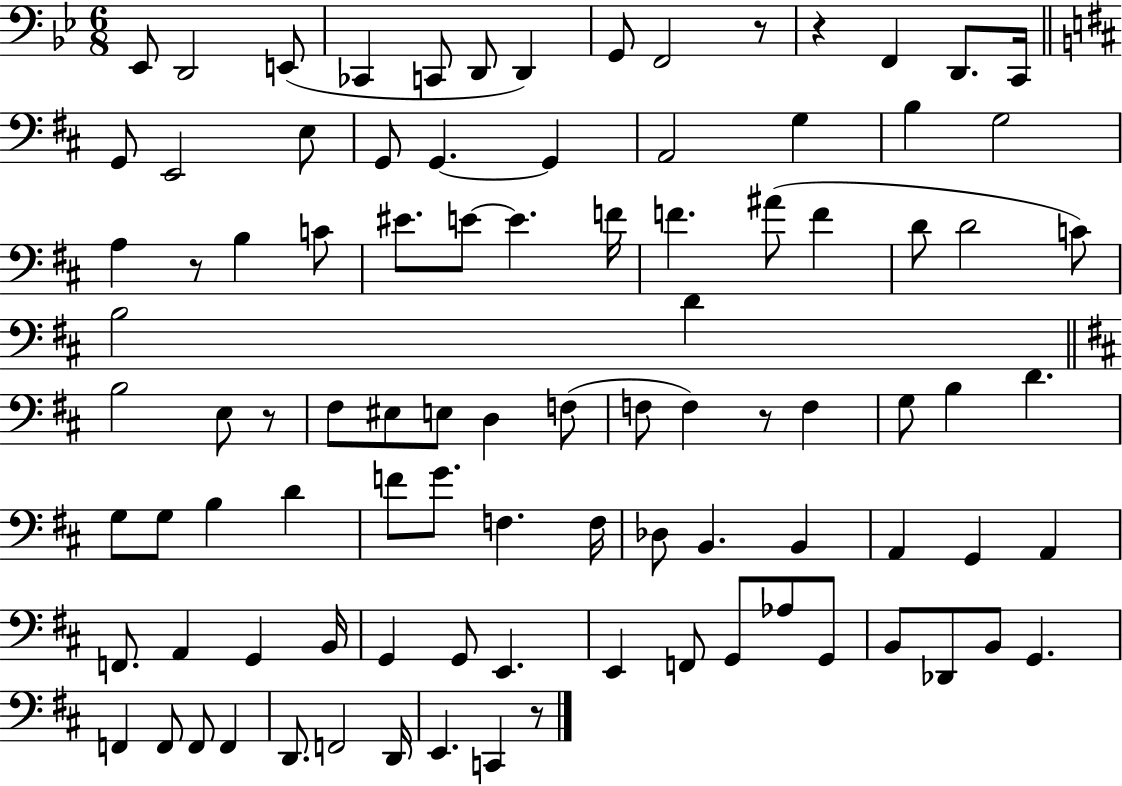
{
  \clef bass
  \numericTimeSignature
  \time 6/8
  \key bes \major
  ees,8 d,2 e,8( | ces,4 c,8 d,8 d,4) | g,8 f,2 r8 | r4 f,4 d,8. c,16 | \break \bar "||" \break \key d \major g,8 e,2 e8 | g,8 g,4.~ g,4 | a,2 g4 | b4 g2 | \break a4 r8 b4 c'8 | eis'8. e'8~ e'4. f'16 | f'4. ais'8( f'4 | d'8 d'2 c'8) | \break b2 d'4 | \bar "||" \break \key b \minor b2 e8 r8 | fis8 eis8 e8 d4 f8( | f8 f4) r8 f4 | g8 b4 d'4. | \break g8 g8 b4 d'4 | f'8 g'8. f4. f16 | des8 b,4. b,4 | a,4 g,4 a,4 | \break f,8. a,4 g,4 b,16 | g,4 g,8 e,4. | e,4 f,8 g,8 aes8 g,8 | b,8 des,8 b,8 g,4. | \break f,4 f,8 f,8 f,4 | d,8. f,2 d,16 | e,4. c,4 r8 | \bar "|."
}